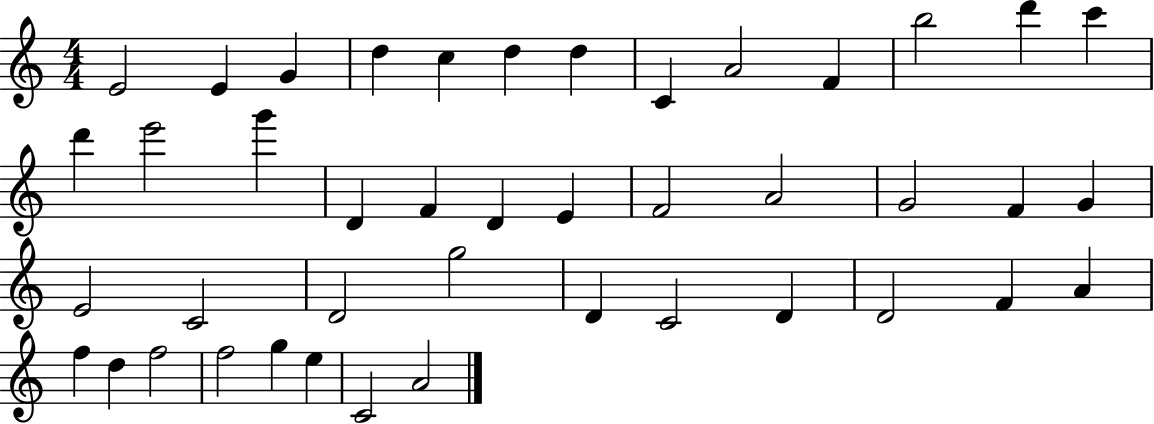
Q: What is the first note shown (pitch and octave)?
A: E4